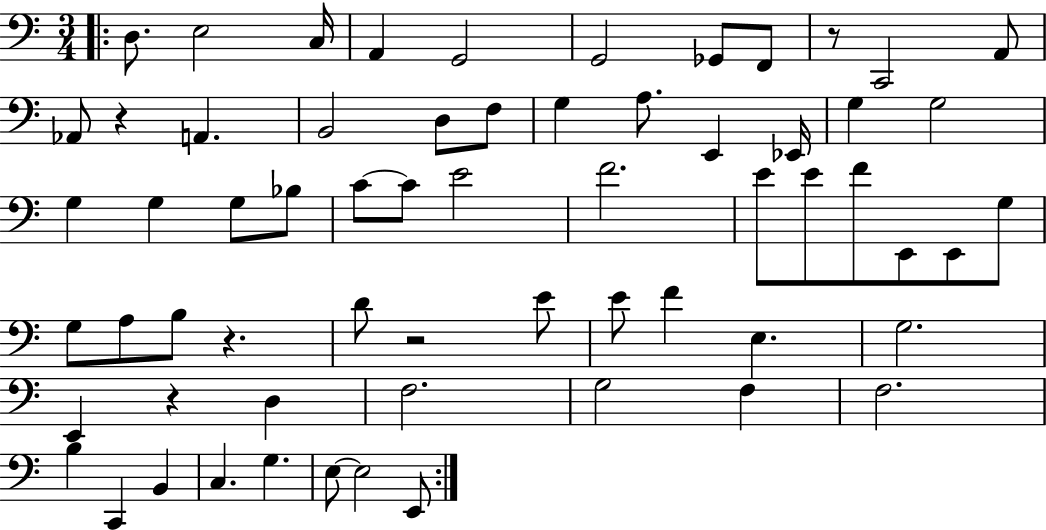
{
  \clef bass
  \numericTimeSignature
  \time 3/4
  \key c \major
  \repeat volta 2 { \bar ".|:" d8. e2 c16 | a,4 g,2 | g,2 ges,8 f,8 | r8 c,2 a,8 | \break aes,8 r4 a,4. | b,2 d8 f8 | g4 a8. e,4 ees,16 | g4 g2 | \break g4 g4 g8 bes8 | c'8~ c'8 e'2 | f'2. | e'8 e'8 f'8 e,8 e,8 g8 | \break g8 a8 b8 r4. | d'8 r2 e'8 | e'8 f'4 e4. | g2. | \break e,4 r4 d4 | f2. | g2 f4 | f2. | \break b4 c,4 b,4 | c4. g4. | e8~ e2 e,8 | }
}